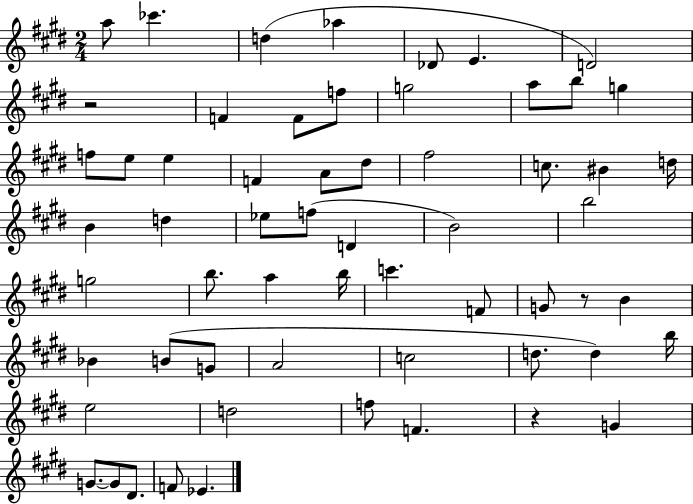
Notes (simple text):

A5/e Cb6/q. D5/q Ab5/q Db4/e E4/q. D4/h R/h F4/q F4/e F5/e G5/h A5/e B5/e G5/q F5/e E5/e E5/q F4/q A4/e D#5/e F#5/h C5/e. B#4/q D5/s B4/q D5/q Eb5/e F5/e D4/q B4/h B5/h G5/h B5/e. A5/q B5/s C6/q. F4/e G4/e R/e B4/q Bb4/q B4/e G4/e A4/h C5/h D5/e. D5/q B5/s E5/h D5/h F5/e F4/q. R/q G4/q G4/e. G4/e D#4/e. F4/e Eb4/q.